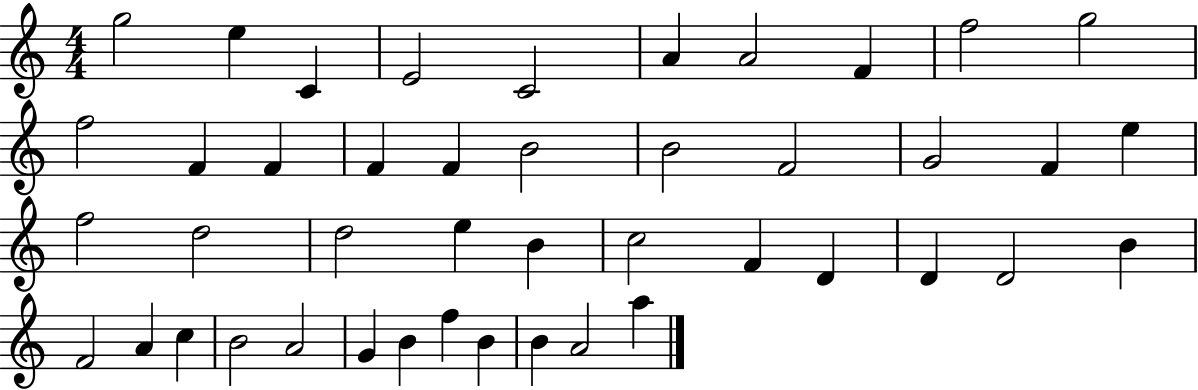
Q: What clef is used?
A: treble